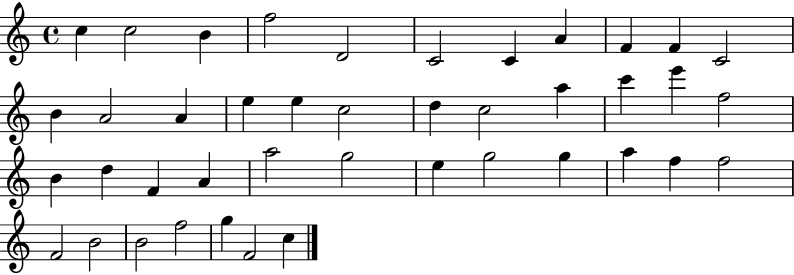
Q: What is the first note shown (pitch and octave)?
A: C5